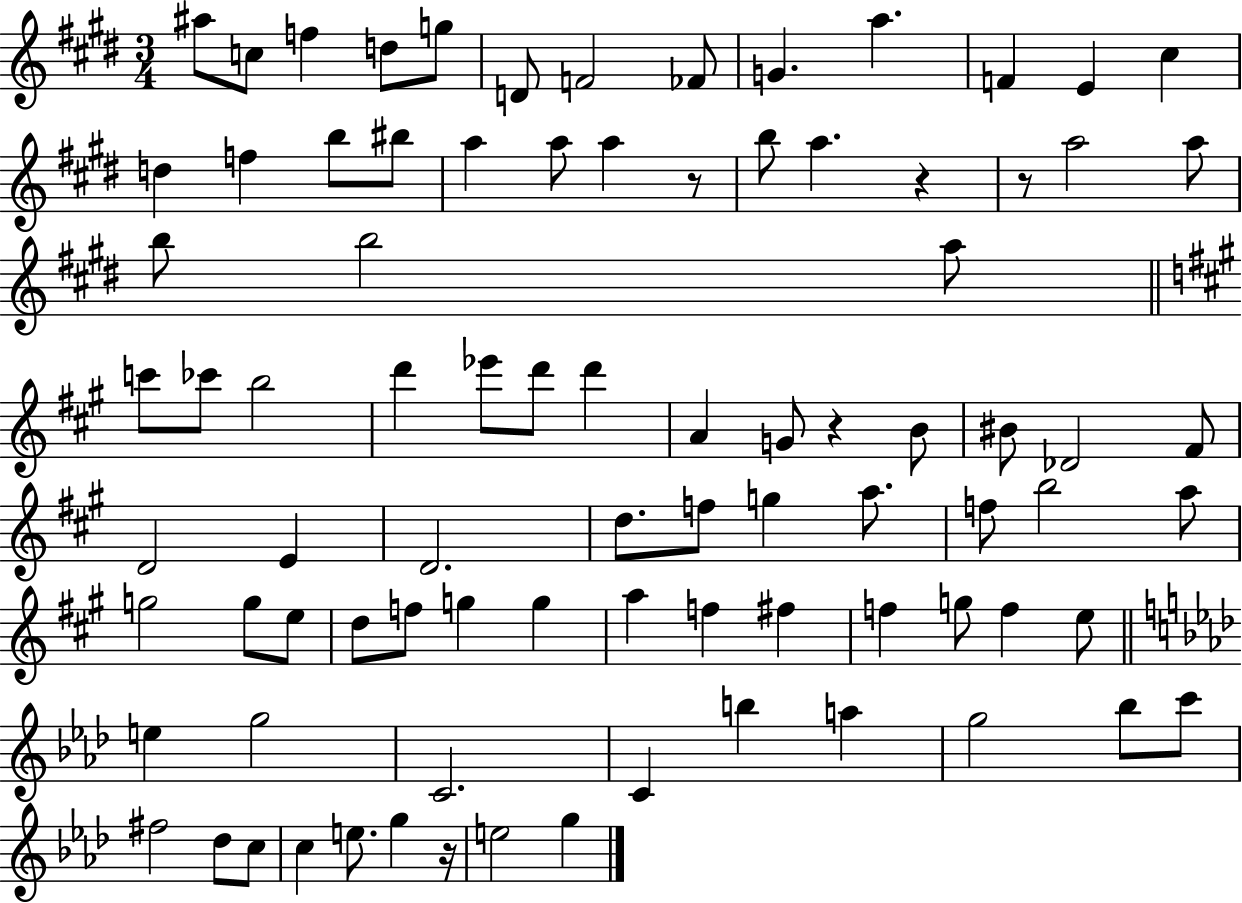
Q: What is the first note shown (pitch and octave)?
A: A#5